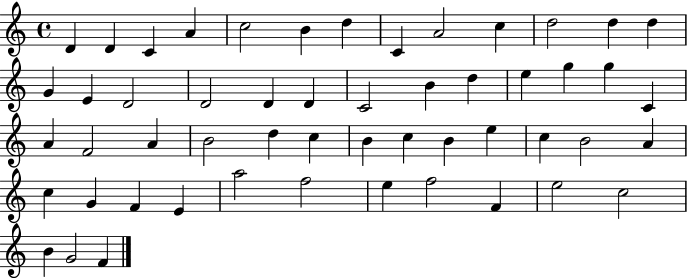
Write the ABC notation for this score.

X:1
T:
M:C
L:1/8
K:C
D2 D2 C2 A2 | c4 B2 d2 | C2 A4 c2 | d4 d2 d2 |
G2 E2 D4 | D4 D2 D2 | C4 B2 d2 | e2 g2 g2 C2 |
A2 F4 A2 | B4 d2 c2 | B2 c2 B2 e2 | c2 B4 A2 |
c2 G2 F2 E2 | a4 f4 | e2 f4 F2 | e4 c4 |
B2 G4 F2 |]